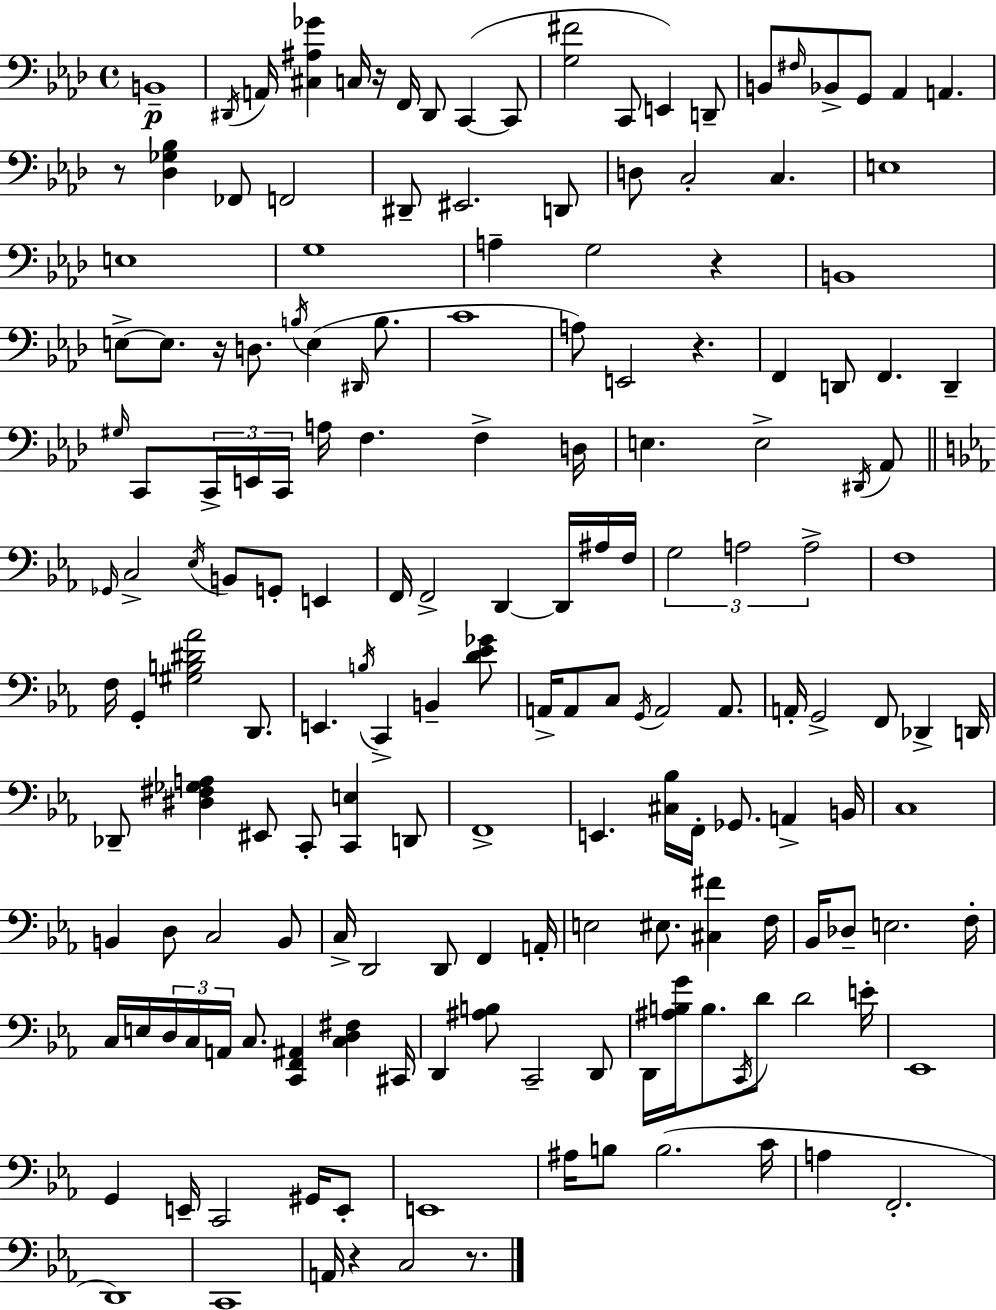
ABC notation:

X:1
T:
M:C
L:1/8
K:Ab clef=bass
!p!!tenuto!=B,,8 | {/^D,,/2} =A,,/2 [^C,^A,_G]2 =C,/2 z/2 F,,/2 ^D,, (=C,,2- =C,, | [G,^F]4 C,, =E,,2) !tenuto!=D,, | =B,, {^F,/2} !accent!_B,, G,, A,,2 =A,,3 |
z [D,_G,B,]2 _F,, =F,,4 | !tenuto!^D,, ^E,,6 =D,, | =D, .C,4 C,3 | =E,8 |
=E,8 | G,8 | !tenuto!=A,2 G,4 z2 | =B,,8 |
!accent!=E,- =E,3/2 z/2 =D,3/2 {/=B,/2} (=E,2 {^D,,/2} =B,3/2 | C8 | =A,) =E,,4 z3 | F,,2 =D,, F,,3 !tenuto!=D,,2 |
{^G,/2} C,, (3!accent!C,,/2 =E,,/2 C,,/2 =A,/2 F,3 !accent!F,2 =D,/2 | =E,3 !accent!=E,4 {/^D,,/2} A,, ||
K:Eb clef=bass
{_G,,/2} !accent!C,4 {/E,/2} =B,, .=G,, =E,,2 | F,,/2 !accent!F,,4 D,,2- D,,/2 ^A,/2 F,/2 | (3G,4 =A,4 !accent!=A,4 | F,8 |
F,/2 .G,,2 [^G,=B,^DA]4 =D,,3/2 | =E,,3 {/=B,/2} !accent!C,,2 !tenuto!=B,,2 [D_E_G] | !accent!=A,,/2 =A,, C, {/G,,/2} =A,,4 =A,,3/2 | .=A,,/2 !accent!G,,4 F,, !accent!_D,,2 =D,,/2 |
!tenuto!_D,, [^D,^F,_G,=A,]2 ^E,, .C,, [C,,=E,]2 =D,, | !accent!F,,8 | =E,,3 [^C,B,]/2 .F,,/2 _G,,3/2 !accent!=A,,2 =B,,/2 | C,8 |
=B,,2 D, C,4 =B,, | !accent!C,/2 D,,4 D,, F,,2 .=A,,/2 | =E,4 ^E,3/2 [^C,^F]2 =F,/2 | B,,/2 !tenuto!_D, =E,6 .F,/2 |
C,/2 =E,/2 (3D,/2 C,/2 =A,,/2 C,3/2 [C,,F,,^A,,]2 [C,D,^F,]2 ^C,,/2 | D,,2 [^A,=B,] !tenuto!C,,4 D,, | D,,/2 [^A,=B,G]/2 =B,3/2 {/C,,/2} D D4 .=E/2 | E,,8 |
G,,2 !tenuto!=E,,/2 C,,4 ^G,,/2 .=E,, | =E,,8 | ^A,/2 =B, (=B,6 C/2 | =A,2 .F,,6 |
D,,8) | C,,8 | =A,,/2 z2 C,4 z3/2 |]